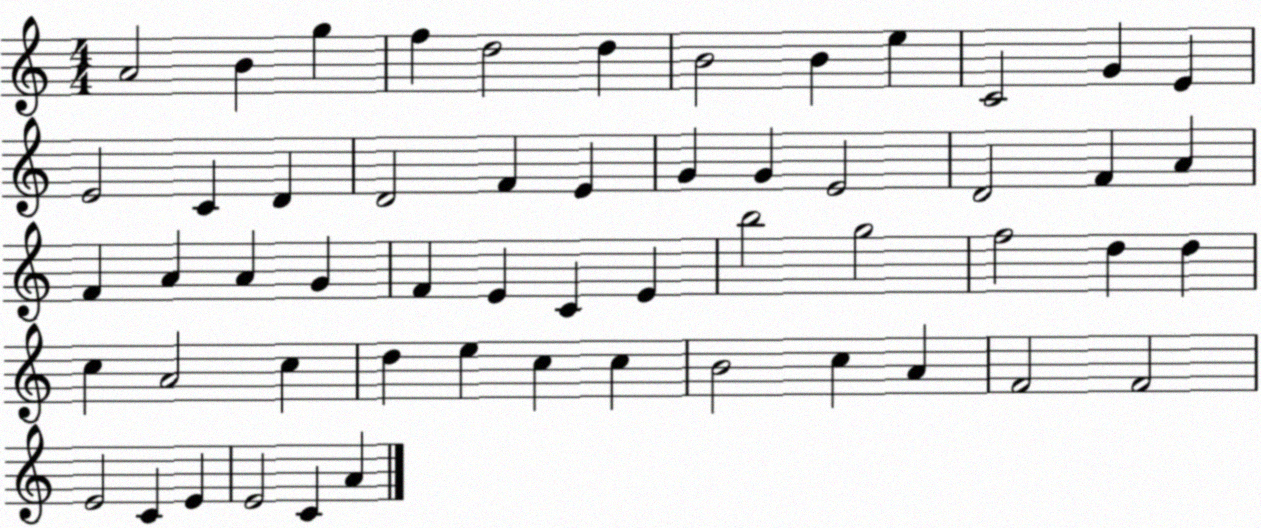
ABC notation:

X:1
T:
M:4/4
L:1/8
K:C
A4 B2 g2 | f2 d4 d2 | B4 B2 e2 | C4 G2 E2 |
E4 C2 D2 | D4 F2 E2 | G2 G2 E4 | D4 F2 A2 |
F2 A2 A2 G2 | F2 E2 C2 E2 | b4 g4 | f4 d2 d2 |
c2 A4 c2 | d2 e2 c2 c2 | B4 c2 A2 | F4 F4 |
E4 C2 E2 | E4 C2 A2 |]